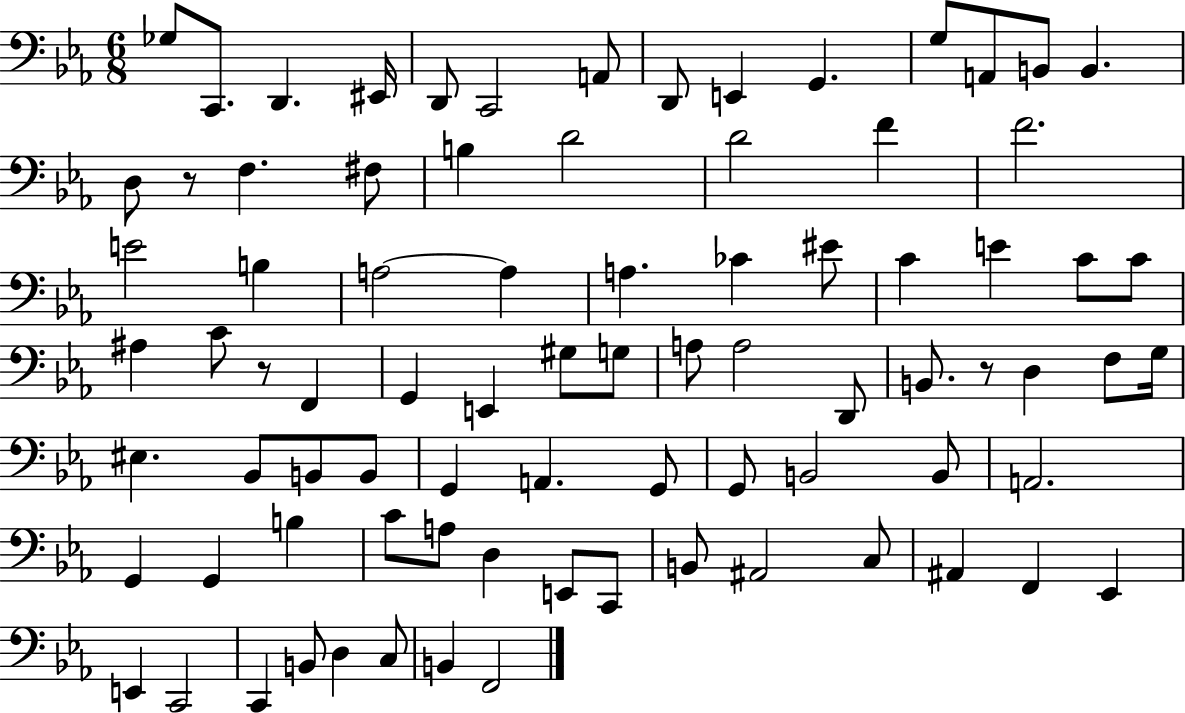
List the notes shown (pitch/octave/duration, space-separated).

Gb3/e C2/e. D2/q. E#2/s D2/e C2/h A2/e D2/e E2/q G2/q. G3/e A2/e B2/e B2/q. D3/e R/e F3/q. F#3/e B3/q D4/h D4/h F4/q F4/h. E4/h B3/q A3/h A3/q A3/q. Cb4/q E#4/e C4/q E4/q C4/e C4/e A#3/q C4/e R/e F2/q G2/q E2/q G#3/e G3/e A3/e A3/h D2/e B2/e. R/e D3/q F3/e G3/s E#3/q. Bb2/e B2/e B2/e G2/q A2/q. G2/e G2/e B2/h B2/e A2/h. G2/q G2/q B3/q C4/e A3/e D3/q E2/e C2/e B2/e A#2/h C3/e A#2/q F2/q Eb2/q E2/q C2/h C2/q B2/e D3/q C3/e B2/q F2/h